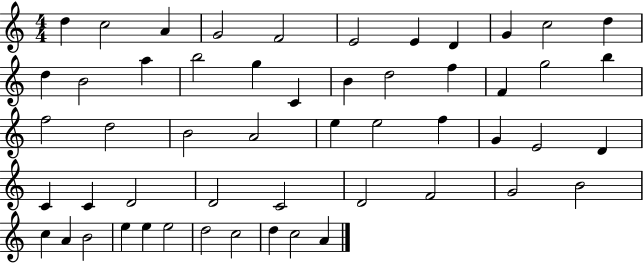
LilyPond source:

{
  \clef treble
  \numericTimeSignature
  \time 4/4
  \key c \major
  d''4 c''2 a'4 | g'2 f'2 | e'2 e'4 d'4 | g'4 c''2 d''4 | \break d''4 b'2 a''4 | b''2 g''4 c'4 | b'4 d''2 f''4 | f'4 g''2 b''4 | \break f''2 d''2 | b'2 a'2 | e''4 e''2 f''4 | g'4 e'2 d'4 | \break c'4 c'4 d'2 | d'2 c'2 | d'2 f'2 | g'2 b'2 | \break c''4 a'4 b'2 | e''4 e''4 e''2 | d''2 c''2 | d''4 c''2 a'4 | \break \bar "|."
}